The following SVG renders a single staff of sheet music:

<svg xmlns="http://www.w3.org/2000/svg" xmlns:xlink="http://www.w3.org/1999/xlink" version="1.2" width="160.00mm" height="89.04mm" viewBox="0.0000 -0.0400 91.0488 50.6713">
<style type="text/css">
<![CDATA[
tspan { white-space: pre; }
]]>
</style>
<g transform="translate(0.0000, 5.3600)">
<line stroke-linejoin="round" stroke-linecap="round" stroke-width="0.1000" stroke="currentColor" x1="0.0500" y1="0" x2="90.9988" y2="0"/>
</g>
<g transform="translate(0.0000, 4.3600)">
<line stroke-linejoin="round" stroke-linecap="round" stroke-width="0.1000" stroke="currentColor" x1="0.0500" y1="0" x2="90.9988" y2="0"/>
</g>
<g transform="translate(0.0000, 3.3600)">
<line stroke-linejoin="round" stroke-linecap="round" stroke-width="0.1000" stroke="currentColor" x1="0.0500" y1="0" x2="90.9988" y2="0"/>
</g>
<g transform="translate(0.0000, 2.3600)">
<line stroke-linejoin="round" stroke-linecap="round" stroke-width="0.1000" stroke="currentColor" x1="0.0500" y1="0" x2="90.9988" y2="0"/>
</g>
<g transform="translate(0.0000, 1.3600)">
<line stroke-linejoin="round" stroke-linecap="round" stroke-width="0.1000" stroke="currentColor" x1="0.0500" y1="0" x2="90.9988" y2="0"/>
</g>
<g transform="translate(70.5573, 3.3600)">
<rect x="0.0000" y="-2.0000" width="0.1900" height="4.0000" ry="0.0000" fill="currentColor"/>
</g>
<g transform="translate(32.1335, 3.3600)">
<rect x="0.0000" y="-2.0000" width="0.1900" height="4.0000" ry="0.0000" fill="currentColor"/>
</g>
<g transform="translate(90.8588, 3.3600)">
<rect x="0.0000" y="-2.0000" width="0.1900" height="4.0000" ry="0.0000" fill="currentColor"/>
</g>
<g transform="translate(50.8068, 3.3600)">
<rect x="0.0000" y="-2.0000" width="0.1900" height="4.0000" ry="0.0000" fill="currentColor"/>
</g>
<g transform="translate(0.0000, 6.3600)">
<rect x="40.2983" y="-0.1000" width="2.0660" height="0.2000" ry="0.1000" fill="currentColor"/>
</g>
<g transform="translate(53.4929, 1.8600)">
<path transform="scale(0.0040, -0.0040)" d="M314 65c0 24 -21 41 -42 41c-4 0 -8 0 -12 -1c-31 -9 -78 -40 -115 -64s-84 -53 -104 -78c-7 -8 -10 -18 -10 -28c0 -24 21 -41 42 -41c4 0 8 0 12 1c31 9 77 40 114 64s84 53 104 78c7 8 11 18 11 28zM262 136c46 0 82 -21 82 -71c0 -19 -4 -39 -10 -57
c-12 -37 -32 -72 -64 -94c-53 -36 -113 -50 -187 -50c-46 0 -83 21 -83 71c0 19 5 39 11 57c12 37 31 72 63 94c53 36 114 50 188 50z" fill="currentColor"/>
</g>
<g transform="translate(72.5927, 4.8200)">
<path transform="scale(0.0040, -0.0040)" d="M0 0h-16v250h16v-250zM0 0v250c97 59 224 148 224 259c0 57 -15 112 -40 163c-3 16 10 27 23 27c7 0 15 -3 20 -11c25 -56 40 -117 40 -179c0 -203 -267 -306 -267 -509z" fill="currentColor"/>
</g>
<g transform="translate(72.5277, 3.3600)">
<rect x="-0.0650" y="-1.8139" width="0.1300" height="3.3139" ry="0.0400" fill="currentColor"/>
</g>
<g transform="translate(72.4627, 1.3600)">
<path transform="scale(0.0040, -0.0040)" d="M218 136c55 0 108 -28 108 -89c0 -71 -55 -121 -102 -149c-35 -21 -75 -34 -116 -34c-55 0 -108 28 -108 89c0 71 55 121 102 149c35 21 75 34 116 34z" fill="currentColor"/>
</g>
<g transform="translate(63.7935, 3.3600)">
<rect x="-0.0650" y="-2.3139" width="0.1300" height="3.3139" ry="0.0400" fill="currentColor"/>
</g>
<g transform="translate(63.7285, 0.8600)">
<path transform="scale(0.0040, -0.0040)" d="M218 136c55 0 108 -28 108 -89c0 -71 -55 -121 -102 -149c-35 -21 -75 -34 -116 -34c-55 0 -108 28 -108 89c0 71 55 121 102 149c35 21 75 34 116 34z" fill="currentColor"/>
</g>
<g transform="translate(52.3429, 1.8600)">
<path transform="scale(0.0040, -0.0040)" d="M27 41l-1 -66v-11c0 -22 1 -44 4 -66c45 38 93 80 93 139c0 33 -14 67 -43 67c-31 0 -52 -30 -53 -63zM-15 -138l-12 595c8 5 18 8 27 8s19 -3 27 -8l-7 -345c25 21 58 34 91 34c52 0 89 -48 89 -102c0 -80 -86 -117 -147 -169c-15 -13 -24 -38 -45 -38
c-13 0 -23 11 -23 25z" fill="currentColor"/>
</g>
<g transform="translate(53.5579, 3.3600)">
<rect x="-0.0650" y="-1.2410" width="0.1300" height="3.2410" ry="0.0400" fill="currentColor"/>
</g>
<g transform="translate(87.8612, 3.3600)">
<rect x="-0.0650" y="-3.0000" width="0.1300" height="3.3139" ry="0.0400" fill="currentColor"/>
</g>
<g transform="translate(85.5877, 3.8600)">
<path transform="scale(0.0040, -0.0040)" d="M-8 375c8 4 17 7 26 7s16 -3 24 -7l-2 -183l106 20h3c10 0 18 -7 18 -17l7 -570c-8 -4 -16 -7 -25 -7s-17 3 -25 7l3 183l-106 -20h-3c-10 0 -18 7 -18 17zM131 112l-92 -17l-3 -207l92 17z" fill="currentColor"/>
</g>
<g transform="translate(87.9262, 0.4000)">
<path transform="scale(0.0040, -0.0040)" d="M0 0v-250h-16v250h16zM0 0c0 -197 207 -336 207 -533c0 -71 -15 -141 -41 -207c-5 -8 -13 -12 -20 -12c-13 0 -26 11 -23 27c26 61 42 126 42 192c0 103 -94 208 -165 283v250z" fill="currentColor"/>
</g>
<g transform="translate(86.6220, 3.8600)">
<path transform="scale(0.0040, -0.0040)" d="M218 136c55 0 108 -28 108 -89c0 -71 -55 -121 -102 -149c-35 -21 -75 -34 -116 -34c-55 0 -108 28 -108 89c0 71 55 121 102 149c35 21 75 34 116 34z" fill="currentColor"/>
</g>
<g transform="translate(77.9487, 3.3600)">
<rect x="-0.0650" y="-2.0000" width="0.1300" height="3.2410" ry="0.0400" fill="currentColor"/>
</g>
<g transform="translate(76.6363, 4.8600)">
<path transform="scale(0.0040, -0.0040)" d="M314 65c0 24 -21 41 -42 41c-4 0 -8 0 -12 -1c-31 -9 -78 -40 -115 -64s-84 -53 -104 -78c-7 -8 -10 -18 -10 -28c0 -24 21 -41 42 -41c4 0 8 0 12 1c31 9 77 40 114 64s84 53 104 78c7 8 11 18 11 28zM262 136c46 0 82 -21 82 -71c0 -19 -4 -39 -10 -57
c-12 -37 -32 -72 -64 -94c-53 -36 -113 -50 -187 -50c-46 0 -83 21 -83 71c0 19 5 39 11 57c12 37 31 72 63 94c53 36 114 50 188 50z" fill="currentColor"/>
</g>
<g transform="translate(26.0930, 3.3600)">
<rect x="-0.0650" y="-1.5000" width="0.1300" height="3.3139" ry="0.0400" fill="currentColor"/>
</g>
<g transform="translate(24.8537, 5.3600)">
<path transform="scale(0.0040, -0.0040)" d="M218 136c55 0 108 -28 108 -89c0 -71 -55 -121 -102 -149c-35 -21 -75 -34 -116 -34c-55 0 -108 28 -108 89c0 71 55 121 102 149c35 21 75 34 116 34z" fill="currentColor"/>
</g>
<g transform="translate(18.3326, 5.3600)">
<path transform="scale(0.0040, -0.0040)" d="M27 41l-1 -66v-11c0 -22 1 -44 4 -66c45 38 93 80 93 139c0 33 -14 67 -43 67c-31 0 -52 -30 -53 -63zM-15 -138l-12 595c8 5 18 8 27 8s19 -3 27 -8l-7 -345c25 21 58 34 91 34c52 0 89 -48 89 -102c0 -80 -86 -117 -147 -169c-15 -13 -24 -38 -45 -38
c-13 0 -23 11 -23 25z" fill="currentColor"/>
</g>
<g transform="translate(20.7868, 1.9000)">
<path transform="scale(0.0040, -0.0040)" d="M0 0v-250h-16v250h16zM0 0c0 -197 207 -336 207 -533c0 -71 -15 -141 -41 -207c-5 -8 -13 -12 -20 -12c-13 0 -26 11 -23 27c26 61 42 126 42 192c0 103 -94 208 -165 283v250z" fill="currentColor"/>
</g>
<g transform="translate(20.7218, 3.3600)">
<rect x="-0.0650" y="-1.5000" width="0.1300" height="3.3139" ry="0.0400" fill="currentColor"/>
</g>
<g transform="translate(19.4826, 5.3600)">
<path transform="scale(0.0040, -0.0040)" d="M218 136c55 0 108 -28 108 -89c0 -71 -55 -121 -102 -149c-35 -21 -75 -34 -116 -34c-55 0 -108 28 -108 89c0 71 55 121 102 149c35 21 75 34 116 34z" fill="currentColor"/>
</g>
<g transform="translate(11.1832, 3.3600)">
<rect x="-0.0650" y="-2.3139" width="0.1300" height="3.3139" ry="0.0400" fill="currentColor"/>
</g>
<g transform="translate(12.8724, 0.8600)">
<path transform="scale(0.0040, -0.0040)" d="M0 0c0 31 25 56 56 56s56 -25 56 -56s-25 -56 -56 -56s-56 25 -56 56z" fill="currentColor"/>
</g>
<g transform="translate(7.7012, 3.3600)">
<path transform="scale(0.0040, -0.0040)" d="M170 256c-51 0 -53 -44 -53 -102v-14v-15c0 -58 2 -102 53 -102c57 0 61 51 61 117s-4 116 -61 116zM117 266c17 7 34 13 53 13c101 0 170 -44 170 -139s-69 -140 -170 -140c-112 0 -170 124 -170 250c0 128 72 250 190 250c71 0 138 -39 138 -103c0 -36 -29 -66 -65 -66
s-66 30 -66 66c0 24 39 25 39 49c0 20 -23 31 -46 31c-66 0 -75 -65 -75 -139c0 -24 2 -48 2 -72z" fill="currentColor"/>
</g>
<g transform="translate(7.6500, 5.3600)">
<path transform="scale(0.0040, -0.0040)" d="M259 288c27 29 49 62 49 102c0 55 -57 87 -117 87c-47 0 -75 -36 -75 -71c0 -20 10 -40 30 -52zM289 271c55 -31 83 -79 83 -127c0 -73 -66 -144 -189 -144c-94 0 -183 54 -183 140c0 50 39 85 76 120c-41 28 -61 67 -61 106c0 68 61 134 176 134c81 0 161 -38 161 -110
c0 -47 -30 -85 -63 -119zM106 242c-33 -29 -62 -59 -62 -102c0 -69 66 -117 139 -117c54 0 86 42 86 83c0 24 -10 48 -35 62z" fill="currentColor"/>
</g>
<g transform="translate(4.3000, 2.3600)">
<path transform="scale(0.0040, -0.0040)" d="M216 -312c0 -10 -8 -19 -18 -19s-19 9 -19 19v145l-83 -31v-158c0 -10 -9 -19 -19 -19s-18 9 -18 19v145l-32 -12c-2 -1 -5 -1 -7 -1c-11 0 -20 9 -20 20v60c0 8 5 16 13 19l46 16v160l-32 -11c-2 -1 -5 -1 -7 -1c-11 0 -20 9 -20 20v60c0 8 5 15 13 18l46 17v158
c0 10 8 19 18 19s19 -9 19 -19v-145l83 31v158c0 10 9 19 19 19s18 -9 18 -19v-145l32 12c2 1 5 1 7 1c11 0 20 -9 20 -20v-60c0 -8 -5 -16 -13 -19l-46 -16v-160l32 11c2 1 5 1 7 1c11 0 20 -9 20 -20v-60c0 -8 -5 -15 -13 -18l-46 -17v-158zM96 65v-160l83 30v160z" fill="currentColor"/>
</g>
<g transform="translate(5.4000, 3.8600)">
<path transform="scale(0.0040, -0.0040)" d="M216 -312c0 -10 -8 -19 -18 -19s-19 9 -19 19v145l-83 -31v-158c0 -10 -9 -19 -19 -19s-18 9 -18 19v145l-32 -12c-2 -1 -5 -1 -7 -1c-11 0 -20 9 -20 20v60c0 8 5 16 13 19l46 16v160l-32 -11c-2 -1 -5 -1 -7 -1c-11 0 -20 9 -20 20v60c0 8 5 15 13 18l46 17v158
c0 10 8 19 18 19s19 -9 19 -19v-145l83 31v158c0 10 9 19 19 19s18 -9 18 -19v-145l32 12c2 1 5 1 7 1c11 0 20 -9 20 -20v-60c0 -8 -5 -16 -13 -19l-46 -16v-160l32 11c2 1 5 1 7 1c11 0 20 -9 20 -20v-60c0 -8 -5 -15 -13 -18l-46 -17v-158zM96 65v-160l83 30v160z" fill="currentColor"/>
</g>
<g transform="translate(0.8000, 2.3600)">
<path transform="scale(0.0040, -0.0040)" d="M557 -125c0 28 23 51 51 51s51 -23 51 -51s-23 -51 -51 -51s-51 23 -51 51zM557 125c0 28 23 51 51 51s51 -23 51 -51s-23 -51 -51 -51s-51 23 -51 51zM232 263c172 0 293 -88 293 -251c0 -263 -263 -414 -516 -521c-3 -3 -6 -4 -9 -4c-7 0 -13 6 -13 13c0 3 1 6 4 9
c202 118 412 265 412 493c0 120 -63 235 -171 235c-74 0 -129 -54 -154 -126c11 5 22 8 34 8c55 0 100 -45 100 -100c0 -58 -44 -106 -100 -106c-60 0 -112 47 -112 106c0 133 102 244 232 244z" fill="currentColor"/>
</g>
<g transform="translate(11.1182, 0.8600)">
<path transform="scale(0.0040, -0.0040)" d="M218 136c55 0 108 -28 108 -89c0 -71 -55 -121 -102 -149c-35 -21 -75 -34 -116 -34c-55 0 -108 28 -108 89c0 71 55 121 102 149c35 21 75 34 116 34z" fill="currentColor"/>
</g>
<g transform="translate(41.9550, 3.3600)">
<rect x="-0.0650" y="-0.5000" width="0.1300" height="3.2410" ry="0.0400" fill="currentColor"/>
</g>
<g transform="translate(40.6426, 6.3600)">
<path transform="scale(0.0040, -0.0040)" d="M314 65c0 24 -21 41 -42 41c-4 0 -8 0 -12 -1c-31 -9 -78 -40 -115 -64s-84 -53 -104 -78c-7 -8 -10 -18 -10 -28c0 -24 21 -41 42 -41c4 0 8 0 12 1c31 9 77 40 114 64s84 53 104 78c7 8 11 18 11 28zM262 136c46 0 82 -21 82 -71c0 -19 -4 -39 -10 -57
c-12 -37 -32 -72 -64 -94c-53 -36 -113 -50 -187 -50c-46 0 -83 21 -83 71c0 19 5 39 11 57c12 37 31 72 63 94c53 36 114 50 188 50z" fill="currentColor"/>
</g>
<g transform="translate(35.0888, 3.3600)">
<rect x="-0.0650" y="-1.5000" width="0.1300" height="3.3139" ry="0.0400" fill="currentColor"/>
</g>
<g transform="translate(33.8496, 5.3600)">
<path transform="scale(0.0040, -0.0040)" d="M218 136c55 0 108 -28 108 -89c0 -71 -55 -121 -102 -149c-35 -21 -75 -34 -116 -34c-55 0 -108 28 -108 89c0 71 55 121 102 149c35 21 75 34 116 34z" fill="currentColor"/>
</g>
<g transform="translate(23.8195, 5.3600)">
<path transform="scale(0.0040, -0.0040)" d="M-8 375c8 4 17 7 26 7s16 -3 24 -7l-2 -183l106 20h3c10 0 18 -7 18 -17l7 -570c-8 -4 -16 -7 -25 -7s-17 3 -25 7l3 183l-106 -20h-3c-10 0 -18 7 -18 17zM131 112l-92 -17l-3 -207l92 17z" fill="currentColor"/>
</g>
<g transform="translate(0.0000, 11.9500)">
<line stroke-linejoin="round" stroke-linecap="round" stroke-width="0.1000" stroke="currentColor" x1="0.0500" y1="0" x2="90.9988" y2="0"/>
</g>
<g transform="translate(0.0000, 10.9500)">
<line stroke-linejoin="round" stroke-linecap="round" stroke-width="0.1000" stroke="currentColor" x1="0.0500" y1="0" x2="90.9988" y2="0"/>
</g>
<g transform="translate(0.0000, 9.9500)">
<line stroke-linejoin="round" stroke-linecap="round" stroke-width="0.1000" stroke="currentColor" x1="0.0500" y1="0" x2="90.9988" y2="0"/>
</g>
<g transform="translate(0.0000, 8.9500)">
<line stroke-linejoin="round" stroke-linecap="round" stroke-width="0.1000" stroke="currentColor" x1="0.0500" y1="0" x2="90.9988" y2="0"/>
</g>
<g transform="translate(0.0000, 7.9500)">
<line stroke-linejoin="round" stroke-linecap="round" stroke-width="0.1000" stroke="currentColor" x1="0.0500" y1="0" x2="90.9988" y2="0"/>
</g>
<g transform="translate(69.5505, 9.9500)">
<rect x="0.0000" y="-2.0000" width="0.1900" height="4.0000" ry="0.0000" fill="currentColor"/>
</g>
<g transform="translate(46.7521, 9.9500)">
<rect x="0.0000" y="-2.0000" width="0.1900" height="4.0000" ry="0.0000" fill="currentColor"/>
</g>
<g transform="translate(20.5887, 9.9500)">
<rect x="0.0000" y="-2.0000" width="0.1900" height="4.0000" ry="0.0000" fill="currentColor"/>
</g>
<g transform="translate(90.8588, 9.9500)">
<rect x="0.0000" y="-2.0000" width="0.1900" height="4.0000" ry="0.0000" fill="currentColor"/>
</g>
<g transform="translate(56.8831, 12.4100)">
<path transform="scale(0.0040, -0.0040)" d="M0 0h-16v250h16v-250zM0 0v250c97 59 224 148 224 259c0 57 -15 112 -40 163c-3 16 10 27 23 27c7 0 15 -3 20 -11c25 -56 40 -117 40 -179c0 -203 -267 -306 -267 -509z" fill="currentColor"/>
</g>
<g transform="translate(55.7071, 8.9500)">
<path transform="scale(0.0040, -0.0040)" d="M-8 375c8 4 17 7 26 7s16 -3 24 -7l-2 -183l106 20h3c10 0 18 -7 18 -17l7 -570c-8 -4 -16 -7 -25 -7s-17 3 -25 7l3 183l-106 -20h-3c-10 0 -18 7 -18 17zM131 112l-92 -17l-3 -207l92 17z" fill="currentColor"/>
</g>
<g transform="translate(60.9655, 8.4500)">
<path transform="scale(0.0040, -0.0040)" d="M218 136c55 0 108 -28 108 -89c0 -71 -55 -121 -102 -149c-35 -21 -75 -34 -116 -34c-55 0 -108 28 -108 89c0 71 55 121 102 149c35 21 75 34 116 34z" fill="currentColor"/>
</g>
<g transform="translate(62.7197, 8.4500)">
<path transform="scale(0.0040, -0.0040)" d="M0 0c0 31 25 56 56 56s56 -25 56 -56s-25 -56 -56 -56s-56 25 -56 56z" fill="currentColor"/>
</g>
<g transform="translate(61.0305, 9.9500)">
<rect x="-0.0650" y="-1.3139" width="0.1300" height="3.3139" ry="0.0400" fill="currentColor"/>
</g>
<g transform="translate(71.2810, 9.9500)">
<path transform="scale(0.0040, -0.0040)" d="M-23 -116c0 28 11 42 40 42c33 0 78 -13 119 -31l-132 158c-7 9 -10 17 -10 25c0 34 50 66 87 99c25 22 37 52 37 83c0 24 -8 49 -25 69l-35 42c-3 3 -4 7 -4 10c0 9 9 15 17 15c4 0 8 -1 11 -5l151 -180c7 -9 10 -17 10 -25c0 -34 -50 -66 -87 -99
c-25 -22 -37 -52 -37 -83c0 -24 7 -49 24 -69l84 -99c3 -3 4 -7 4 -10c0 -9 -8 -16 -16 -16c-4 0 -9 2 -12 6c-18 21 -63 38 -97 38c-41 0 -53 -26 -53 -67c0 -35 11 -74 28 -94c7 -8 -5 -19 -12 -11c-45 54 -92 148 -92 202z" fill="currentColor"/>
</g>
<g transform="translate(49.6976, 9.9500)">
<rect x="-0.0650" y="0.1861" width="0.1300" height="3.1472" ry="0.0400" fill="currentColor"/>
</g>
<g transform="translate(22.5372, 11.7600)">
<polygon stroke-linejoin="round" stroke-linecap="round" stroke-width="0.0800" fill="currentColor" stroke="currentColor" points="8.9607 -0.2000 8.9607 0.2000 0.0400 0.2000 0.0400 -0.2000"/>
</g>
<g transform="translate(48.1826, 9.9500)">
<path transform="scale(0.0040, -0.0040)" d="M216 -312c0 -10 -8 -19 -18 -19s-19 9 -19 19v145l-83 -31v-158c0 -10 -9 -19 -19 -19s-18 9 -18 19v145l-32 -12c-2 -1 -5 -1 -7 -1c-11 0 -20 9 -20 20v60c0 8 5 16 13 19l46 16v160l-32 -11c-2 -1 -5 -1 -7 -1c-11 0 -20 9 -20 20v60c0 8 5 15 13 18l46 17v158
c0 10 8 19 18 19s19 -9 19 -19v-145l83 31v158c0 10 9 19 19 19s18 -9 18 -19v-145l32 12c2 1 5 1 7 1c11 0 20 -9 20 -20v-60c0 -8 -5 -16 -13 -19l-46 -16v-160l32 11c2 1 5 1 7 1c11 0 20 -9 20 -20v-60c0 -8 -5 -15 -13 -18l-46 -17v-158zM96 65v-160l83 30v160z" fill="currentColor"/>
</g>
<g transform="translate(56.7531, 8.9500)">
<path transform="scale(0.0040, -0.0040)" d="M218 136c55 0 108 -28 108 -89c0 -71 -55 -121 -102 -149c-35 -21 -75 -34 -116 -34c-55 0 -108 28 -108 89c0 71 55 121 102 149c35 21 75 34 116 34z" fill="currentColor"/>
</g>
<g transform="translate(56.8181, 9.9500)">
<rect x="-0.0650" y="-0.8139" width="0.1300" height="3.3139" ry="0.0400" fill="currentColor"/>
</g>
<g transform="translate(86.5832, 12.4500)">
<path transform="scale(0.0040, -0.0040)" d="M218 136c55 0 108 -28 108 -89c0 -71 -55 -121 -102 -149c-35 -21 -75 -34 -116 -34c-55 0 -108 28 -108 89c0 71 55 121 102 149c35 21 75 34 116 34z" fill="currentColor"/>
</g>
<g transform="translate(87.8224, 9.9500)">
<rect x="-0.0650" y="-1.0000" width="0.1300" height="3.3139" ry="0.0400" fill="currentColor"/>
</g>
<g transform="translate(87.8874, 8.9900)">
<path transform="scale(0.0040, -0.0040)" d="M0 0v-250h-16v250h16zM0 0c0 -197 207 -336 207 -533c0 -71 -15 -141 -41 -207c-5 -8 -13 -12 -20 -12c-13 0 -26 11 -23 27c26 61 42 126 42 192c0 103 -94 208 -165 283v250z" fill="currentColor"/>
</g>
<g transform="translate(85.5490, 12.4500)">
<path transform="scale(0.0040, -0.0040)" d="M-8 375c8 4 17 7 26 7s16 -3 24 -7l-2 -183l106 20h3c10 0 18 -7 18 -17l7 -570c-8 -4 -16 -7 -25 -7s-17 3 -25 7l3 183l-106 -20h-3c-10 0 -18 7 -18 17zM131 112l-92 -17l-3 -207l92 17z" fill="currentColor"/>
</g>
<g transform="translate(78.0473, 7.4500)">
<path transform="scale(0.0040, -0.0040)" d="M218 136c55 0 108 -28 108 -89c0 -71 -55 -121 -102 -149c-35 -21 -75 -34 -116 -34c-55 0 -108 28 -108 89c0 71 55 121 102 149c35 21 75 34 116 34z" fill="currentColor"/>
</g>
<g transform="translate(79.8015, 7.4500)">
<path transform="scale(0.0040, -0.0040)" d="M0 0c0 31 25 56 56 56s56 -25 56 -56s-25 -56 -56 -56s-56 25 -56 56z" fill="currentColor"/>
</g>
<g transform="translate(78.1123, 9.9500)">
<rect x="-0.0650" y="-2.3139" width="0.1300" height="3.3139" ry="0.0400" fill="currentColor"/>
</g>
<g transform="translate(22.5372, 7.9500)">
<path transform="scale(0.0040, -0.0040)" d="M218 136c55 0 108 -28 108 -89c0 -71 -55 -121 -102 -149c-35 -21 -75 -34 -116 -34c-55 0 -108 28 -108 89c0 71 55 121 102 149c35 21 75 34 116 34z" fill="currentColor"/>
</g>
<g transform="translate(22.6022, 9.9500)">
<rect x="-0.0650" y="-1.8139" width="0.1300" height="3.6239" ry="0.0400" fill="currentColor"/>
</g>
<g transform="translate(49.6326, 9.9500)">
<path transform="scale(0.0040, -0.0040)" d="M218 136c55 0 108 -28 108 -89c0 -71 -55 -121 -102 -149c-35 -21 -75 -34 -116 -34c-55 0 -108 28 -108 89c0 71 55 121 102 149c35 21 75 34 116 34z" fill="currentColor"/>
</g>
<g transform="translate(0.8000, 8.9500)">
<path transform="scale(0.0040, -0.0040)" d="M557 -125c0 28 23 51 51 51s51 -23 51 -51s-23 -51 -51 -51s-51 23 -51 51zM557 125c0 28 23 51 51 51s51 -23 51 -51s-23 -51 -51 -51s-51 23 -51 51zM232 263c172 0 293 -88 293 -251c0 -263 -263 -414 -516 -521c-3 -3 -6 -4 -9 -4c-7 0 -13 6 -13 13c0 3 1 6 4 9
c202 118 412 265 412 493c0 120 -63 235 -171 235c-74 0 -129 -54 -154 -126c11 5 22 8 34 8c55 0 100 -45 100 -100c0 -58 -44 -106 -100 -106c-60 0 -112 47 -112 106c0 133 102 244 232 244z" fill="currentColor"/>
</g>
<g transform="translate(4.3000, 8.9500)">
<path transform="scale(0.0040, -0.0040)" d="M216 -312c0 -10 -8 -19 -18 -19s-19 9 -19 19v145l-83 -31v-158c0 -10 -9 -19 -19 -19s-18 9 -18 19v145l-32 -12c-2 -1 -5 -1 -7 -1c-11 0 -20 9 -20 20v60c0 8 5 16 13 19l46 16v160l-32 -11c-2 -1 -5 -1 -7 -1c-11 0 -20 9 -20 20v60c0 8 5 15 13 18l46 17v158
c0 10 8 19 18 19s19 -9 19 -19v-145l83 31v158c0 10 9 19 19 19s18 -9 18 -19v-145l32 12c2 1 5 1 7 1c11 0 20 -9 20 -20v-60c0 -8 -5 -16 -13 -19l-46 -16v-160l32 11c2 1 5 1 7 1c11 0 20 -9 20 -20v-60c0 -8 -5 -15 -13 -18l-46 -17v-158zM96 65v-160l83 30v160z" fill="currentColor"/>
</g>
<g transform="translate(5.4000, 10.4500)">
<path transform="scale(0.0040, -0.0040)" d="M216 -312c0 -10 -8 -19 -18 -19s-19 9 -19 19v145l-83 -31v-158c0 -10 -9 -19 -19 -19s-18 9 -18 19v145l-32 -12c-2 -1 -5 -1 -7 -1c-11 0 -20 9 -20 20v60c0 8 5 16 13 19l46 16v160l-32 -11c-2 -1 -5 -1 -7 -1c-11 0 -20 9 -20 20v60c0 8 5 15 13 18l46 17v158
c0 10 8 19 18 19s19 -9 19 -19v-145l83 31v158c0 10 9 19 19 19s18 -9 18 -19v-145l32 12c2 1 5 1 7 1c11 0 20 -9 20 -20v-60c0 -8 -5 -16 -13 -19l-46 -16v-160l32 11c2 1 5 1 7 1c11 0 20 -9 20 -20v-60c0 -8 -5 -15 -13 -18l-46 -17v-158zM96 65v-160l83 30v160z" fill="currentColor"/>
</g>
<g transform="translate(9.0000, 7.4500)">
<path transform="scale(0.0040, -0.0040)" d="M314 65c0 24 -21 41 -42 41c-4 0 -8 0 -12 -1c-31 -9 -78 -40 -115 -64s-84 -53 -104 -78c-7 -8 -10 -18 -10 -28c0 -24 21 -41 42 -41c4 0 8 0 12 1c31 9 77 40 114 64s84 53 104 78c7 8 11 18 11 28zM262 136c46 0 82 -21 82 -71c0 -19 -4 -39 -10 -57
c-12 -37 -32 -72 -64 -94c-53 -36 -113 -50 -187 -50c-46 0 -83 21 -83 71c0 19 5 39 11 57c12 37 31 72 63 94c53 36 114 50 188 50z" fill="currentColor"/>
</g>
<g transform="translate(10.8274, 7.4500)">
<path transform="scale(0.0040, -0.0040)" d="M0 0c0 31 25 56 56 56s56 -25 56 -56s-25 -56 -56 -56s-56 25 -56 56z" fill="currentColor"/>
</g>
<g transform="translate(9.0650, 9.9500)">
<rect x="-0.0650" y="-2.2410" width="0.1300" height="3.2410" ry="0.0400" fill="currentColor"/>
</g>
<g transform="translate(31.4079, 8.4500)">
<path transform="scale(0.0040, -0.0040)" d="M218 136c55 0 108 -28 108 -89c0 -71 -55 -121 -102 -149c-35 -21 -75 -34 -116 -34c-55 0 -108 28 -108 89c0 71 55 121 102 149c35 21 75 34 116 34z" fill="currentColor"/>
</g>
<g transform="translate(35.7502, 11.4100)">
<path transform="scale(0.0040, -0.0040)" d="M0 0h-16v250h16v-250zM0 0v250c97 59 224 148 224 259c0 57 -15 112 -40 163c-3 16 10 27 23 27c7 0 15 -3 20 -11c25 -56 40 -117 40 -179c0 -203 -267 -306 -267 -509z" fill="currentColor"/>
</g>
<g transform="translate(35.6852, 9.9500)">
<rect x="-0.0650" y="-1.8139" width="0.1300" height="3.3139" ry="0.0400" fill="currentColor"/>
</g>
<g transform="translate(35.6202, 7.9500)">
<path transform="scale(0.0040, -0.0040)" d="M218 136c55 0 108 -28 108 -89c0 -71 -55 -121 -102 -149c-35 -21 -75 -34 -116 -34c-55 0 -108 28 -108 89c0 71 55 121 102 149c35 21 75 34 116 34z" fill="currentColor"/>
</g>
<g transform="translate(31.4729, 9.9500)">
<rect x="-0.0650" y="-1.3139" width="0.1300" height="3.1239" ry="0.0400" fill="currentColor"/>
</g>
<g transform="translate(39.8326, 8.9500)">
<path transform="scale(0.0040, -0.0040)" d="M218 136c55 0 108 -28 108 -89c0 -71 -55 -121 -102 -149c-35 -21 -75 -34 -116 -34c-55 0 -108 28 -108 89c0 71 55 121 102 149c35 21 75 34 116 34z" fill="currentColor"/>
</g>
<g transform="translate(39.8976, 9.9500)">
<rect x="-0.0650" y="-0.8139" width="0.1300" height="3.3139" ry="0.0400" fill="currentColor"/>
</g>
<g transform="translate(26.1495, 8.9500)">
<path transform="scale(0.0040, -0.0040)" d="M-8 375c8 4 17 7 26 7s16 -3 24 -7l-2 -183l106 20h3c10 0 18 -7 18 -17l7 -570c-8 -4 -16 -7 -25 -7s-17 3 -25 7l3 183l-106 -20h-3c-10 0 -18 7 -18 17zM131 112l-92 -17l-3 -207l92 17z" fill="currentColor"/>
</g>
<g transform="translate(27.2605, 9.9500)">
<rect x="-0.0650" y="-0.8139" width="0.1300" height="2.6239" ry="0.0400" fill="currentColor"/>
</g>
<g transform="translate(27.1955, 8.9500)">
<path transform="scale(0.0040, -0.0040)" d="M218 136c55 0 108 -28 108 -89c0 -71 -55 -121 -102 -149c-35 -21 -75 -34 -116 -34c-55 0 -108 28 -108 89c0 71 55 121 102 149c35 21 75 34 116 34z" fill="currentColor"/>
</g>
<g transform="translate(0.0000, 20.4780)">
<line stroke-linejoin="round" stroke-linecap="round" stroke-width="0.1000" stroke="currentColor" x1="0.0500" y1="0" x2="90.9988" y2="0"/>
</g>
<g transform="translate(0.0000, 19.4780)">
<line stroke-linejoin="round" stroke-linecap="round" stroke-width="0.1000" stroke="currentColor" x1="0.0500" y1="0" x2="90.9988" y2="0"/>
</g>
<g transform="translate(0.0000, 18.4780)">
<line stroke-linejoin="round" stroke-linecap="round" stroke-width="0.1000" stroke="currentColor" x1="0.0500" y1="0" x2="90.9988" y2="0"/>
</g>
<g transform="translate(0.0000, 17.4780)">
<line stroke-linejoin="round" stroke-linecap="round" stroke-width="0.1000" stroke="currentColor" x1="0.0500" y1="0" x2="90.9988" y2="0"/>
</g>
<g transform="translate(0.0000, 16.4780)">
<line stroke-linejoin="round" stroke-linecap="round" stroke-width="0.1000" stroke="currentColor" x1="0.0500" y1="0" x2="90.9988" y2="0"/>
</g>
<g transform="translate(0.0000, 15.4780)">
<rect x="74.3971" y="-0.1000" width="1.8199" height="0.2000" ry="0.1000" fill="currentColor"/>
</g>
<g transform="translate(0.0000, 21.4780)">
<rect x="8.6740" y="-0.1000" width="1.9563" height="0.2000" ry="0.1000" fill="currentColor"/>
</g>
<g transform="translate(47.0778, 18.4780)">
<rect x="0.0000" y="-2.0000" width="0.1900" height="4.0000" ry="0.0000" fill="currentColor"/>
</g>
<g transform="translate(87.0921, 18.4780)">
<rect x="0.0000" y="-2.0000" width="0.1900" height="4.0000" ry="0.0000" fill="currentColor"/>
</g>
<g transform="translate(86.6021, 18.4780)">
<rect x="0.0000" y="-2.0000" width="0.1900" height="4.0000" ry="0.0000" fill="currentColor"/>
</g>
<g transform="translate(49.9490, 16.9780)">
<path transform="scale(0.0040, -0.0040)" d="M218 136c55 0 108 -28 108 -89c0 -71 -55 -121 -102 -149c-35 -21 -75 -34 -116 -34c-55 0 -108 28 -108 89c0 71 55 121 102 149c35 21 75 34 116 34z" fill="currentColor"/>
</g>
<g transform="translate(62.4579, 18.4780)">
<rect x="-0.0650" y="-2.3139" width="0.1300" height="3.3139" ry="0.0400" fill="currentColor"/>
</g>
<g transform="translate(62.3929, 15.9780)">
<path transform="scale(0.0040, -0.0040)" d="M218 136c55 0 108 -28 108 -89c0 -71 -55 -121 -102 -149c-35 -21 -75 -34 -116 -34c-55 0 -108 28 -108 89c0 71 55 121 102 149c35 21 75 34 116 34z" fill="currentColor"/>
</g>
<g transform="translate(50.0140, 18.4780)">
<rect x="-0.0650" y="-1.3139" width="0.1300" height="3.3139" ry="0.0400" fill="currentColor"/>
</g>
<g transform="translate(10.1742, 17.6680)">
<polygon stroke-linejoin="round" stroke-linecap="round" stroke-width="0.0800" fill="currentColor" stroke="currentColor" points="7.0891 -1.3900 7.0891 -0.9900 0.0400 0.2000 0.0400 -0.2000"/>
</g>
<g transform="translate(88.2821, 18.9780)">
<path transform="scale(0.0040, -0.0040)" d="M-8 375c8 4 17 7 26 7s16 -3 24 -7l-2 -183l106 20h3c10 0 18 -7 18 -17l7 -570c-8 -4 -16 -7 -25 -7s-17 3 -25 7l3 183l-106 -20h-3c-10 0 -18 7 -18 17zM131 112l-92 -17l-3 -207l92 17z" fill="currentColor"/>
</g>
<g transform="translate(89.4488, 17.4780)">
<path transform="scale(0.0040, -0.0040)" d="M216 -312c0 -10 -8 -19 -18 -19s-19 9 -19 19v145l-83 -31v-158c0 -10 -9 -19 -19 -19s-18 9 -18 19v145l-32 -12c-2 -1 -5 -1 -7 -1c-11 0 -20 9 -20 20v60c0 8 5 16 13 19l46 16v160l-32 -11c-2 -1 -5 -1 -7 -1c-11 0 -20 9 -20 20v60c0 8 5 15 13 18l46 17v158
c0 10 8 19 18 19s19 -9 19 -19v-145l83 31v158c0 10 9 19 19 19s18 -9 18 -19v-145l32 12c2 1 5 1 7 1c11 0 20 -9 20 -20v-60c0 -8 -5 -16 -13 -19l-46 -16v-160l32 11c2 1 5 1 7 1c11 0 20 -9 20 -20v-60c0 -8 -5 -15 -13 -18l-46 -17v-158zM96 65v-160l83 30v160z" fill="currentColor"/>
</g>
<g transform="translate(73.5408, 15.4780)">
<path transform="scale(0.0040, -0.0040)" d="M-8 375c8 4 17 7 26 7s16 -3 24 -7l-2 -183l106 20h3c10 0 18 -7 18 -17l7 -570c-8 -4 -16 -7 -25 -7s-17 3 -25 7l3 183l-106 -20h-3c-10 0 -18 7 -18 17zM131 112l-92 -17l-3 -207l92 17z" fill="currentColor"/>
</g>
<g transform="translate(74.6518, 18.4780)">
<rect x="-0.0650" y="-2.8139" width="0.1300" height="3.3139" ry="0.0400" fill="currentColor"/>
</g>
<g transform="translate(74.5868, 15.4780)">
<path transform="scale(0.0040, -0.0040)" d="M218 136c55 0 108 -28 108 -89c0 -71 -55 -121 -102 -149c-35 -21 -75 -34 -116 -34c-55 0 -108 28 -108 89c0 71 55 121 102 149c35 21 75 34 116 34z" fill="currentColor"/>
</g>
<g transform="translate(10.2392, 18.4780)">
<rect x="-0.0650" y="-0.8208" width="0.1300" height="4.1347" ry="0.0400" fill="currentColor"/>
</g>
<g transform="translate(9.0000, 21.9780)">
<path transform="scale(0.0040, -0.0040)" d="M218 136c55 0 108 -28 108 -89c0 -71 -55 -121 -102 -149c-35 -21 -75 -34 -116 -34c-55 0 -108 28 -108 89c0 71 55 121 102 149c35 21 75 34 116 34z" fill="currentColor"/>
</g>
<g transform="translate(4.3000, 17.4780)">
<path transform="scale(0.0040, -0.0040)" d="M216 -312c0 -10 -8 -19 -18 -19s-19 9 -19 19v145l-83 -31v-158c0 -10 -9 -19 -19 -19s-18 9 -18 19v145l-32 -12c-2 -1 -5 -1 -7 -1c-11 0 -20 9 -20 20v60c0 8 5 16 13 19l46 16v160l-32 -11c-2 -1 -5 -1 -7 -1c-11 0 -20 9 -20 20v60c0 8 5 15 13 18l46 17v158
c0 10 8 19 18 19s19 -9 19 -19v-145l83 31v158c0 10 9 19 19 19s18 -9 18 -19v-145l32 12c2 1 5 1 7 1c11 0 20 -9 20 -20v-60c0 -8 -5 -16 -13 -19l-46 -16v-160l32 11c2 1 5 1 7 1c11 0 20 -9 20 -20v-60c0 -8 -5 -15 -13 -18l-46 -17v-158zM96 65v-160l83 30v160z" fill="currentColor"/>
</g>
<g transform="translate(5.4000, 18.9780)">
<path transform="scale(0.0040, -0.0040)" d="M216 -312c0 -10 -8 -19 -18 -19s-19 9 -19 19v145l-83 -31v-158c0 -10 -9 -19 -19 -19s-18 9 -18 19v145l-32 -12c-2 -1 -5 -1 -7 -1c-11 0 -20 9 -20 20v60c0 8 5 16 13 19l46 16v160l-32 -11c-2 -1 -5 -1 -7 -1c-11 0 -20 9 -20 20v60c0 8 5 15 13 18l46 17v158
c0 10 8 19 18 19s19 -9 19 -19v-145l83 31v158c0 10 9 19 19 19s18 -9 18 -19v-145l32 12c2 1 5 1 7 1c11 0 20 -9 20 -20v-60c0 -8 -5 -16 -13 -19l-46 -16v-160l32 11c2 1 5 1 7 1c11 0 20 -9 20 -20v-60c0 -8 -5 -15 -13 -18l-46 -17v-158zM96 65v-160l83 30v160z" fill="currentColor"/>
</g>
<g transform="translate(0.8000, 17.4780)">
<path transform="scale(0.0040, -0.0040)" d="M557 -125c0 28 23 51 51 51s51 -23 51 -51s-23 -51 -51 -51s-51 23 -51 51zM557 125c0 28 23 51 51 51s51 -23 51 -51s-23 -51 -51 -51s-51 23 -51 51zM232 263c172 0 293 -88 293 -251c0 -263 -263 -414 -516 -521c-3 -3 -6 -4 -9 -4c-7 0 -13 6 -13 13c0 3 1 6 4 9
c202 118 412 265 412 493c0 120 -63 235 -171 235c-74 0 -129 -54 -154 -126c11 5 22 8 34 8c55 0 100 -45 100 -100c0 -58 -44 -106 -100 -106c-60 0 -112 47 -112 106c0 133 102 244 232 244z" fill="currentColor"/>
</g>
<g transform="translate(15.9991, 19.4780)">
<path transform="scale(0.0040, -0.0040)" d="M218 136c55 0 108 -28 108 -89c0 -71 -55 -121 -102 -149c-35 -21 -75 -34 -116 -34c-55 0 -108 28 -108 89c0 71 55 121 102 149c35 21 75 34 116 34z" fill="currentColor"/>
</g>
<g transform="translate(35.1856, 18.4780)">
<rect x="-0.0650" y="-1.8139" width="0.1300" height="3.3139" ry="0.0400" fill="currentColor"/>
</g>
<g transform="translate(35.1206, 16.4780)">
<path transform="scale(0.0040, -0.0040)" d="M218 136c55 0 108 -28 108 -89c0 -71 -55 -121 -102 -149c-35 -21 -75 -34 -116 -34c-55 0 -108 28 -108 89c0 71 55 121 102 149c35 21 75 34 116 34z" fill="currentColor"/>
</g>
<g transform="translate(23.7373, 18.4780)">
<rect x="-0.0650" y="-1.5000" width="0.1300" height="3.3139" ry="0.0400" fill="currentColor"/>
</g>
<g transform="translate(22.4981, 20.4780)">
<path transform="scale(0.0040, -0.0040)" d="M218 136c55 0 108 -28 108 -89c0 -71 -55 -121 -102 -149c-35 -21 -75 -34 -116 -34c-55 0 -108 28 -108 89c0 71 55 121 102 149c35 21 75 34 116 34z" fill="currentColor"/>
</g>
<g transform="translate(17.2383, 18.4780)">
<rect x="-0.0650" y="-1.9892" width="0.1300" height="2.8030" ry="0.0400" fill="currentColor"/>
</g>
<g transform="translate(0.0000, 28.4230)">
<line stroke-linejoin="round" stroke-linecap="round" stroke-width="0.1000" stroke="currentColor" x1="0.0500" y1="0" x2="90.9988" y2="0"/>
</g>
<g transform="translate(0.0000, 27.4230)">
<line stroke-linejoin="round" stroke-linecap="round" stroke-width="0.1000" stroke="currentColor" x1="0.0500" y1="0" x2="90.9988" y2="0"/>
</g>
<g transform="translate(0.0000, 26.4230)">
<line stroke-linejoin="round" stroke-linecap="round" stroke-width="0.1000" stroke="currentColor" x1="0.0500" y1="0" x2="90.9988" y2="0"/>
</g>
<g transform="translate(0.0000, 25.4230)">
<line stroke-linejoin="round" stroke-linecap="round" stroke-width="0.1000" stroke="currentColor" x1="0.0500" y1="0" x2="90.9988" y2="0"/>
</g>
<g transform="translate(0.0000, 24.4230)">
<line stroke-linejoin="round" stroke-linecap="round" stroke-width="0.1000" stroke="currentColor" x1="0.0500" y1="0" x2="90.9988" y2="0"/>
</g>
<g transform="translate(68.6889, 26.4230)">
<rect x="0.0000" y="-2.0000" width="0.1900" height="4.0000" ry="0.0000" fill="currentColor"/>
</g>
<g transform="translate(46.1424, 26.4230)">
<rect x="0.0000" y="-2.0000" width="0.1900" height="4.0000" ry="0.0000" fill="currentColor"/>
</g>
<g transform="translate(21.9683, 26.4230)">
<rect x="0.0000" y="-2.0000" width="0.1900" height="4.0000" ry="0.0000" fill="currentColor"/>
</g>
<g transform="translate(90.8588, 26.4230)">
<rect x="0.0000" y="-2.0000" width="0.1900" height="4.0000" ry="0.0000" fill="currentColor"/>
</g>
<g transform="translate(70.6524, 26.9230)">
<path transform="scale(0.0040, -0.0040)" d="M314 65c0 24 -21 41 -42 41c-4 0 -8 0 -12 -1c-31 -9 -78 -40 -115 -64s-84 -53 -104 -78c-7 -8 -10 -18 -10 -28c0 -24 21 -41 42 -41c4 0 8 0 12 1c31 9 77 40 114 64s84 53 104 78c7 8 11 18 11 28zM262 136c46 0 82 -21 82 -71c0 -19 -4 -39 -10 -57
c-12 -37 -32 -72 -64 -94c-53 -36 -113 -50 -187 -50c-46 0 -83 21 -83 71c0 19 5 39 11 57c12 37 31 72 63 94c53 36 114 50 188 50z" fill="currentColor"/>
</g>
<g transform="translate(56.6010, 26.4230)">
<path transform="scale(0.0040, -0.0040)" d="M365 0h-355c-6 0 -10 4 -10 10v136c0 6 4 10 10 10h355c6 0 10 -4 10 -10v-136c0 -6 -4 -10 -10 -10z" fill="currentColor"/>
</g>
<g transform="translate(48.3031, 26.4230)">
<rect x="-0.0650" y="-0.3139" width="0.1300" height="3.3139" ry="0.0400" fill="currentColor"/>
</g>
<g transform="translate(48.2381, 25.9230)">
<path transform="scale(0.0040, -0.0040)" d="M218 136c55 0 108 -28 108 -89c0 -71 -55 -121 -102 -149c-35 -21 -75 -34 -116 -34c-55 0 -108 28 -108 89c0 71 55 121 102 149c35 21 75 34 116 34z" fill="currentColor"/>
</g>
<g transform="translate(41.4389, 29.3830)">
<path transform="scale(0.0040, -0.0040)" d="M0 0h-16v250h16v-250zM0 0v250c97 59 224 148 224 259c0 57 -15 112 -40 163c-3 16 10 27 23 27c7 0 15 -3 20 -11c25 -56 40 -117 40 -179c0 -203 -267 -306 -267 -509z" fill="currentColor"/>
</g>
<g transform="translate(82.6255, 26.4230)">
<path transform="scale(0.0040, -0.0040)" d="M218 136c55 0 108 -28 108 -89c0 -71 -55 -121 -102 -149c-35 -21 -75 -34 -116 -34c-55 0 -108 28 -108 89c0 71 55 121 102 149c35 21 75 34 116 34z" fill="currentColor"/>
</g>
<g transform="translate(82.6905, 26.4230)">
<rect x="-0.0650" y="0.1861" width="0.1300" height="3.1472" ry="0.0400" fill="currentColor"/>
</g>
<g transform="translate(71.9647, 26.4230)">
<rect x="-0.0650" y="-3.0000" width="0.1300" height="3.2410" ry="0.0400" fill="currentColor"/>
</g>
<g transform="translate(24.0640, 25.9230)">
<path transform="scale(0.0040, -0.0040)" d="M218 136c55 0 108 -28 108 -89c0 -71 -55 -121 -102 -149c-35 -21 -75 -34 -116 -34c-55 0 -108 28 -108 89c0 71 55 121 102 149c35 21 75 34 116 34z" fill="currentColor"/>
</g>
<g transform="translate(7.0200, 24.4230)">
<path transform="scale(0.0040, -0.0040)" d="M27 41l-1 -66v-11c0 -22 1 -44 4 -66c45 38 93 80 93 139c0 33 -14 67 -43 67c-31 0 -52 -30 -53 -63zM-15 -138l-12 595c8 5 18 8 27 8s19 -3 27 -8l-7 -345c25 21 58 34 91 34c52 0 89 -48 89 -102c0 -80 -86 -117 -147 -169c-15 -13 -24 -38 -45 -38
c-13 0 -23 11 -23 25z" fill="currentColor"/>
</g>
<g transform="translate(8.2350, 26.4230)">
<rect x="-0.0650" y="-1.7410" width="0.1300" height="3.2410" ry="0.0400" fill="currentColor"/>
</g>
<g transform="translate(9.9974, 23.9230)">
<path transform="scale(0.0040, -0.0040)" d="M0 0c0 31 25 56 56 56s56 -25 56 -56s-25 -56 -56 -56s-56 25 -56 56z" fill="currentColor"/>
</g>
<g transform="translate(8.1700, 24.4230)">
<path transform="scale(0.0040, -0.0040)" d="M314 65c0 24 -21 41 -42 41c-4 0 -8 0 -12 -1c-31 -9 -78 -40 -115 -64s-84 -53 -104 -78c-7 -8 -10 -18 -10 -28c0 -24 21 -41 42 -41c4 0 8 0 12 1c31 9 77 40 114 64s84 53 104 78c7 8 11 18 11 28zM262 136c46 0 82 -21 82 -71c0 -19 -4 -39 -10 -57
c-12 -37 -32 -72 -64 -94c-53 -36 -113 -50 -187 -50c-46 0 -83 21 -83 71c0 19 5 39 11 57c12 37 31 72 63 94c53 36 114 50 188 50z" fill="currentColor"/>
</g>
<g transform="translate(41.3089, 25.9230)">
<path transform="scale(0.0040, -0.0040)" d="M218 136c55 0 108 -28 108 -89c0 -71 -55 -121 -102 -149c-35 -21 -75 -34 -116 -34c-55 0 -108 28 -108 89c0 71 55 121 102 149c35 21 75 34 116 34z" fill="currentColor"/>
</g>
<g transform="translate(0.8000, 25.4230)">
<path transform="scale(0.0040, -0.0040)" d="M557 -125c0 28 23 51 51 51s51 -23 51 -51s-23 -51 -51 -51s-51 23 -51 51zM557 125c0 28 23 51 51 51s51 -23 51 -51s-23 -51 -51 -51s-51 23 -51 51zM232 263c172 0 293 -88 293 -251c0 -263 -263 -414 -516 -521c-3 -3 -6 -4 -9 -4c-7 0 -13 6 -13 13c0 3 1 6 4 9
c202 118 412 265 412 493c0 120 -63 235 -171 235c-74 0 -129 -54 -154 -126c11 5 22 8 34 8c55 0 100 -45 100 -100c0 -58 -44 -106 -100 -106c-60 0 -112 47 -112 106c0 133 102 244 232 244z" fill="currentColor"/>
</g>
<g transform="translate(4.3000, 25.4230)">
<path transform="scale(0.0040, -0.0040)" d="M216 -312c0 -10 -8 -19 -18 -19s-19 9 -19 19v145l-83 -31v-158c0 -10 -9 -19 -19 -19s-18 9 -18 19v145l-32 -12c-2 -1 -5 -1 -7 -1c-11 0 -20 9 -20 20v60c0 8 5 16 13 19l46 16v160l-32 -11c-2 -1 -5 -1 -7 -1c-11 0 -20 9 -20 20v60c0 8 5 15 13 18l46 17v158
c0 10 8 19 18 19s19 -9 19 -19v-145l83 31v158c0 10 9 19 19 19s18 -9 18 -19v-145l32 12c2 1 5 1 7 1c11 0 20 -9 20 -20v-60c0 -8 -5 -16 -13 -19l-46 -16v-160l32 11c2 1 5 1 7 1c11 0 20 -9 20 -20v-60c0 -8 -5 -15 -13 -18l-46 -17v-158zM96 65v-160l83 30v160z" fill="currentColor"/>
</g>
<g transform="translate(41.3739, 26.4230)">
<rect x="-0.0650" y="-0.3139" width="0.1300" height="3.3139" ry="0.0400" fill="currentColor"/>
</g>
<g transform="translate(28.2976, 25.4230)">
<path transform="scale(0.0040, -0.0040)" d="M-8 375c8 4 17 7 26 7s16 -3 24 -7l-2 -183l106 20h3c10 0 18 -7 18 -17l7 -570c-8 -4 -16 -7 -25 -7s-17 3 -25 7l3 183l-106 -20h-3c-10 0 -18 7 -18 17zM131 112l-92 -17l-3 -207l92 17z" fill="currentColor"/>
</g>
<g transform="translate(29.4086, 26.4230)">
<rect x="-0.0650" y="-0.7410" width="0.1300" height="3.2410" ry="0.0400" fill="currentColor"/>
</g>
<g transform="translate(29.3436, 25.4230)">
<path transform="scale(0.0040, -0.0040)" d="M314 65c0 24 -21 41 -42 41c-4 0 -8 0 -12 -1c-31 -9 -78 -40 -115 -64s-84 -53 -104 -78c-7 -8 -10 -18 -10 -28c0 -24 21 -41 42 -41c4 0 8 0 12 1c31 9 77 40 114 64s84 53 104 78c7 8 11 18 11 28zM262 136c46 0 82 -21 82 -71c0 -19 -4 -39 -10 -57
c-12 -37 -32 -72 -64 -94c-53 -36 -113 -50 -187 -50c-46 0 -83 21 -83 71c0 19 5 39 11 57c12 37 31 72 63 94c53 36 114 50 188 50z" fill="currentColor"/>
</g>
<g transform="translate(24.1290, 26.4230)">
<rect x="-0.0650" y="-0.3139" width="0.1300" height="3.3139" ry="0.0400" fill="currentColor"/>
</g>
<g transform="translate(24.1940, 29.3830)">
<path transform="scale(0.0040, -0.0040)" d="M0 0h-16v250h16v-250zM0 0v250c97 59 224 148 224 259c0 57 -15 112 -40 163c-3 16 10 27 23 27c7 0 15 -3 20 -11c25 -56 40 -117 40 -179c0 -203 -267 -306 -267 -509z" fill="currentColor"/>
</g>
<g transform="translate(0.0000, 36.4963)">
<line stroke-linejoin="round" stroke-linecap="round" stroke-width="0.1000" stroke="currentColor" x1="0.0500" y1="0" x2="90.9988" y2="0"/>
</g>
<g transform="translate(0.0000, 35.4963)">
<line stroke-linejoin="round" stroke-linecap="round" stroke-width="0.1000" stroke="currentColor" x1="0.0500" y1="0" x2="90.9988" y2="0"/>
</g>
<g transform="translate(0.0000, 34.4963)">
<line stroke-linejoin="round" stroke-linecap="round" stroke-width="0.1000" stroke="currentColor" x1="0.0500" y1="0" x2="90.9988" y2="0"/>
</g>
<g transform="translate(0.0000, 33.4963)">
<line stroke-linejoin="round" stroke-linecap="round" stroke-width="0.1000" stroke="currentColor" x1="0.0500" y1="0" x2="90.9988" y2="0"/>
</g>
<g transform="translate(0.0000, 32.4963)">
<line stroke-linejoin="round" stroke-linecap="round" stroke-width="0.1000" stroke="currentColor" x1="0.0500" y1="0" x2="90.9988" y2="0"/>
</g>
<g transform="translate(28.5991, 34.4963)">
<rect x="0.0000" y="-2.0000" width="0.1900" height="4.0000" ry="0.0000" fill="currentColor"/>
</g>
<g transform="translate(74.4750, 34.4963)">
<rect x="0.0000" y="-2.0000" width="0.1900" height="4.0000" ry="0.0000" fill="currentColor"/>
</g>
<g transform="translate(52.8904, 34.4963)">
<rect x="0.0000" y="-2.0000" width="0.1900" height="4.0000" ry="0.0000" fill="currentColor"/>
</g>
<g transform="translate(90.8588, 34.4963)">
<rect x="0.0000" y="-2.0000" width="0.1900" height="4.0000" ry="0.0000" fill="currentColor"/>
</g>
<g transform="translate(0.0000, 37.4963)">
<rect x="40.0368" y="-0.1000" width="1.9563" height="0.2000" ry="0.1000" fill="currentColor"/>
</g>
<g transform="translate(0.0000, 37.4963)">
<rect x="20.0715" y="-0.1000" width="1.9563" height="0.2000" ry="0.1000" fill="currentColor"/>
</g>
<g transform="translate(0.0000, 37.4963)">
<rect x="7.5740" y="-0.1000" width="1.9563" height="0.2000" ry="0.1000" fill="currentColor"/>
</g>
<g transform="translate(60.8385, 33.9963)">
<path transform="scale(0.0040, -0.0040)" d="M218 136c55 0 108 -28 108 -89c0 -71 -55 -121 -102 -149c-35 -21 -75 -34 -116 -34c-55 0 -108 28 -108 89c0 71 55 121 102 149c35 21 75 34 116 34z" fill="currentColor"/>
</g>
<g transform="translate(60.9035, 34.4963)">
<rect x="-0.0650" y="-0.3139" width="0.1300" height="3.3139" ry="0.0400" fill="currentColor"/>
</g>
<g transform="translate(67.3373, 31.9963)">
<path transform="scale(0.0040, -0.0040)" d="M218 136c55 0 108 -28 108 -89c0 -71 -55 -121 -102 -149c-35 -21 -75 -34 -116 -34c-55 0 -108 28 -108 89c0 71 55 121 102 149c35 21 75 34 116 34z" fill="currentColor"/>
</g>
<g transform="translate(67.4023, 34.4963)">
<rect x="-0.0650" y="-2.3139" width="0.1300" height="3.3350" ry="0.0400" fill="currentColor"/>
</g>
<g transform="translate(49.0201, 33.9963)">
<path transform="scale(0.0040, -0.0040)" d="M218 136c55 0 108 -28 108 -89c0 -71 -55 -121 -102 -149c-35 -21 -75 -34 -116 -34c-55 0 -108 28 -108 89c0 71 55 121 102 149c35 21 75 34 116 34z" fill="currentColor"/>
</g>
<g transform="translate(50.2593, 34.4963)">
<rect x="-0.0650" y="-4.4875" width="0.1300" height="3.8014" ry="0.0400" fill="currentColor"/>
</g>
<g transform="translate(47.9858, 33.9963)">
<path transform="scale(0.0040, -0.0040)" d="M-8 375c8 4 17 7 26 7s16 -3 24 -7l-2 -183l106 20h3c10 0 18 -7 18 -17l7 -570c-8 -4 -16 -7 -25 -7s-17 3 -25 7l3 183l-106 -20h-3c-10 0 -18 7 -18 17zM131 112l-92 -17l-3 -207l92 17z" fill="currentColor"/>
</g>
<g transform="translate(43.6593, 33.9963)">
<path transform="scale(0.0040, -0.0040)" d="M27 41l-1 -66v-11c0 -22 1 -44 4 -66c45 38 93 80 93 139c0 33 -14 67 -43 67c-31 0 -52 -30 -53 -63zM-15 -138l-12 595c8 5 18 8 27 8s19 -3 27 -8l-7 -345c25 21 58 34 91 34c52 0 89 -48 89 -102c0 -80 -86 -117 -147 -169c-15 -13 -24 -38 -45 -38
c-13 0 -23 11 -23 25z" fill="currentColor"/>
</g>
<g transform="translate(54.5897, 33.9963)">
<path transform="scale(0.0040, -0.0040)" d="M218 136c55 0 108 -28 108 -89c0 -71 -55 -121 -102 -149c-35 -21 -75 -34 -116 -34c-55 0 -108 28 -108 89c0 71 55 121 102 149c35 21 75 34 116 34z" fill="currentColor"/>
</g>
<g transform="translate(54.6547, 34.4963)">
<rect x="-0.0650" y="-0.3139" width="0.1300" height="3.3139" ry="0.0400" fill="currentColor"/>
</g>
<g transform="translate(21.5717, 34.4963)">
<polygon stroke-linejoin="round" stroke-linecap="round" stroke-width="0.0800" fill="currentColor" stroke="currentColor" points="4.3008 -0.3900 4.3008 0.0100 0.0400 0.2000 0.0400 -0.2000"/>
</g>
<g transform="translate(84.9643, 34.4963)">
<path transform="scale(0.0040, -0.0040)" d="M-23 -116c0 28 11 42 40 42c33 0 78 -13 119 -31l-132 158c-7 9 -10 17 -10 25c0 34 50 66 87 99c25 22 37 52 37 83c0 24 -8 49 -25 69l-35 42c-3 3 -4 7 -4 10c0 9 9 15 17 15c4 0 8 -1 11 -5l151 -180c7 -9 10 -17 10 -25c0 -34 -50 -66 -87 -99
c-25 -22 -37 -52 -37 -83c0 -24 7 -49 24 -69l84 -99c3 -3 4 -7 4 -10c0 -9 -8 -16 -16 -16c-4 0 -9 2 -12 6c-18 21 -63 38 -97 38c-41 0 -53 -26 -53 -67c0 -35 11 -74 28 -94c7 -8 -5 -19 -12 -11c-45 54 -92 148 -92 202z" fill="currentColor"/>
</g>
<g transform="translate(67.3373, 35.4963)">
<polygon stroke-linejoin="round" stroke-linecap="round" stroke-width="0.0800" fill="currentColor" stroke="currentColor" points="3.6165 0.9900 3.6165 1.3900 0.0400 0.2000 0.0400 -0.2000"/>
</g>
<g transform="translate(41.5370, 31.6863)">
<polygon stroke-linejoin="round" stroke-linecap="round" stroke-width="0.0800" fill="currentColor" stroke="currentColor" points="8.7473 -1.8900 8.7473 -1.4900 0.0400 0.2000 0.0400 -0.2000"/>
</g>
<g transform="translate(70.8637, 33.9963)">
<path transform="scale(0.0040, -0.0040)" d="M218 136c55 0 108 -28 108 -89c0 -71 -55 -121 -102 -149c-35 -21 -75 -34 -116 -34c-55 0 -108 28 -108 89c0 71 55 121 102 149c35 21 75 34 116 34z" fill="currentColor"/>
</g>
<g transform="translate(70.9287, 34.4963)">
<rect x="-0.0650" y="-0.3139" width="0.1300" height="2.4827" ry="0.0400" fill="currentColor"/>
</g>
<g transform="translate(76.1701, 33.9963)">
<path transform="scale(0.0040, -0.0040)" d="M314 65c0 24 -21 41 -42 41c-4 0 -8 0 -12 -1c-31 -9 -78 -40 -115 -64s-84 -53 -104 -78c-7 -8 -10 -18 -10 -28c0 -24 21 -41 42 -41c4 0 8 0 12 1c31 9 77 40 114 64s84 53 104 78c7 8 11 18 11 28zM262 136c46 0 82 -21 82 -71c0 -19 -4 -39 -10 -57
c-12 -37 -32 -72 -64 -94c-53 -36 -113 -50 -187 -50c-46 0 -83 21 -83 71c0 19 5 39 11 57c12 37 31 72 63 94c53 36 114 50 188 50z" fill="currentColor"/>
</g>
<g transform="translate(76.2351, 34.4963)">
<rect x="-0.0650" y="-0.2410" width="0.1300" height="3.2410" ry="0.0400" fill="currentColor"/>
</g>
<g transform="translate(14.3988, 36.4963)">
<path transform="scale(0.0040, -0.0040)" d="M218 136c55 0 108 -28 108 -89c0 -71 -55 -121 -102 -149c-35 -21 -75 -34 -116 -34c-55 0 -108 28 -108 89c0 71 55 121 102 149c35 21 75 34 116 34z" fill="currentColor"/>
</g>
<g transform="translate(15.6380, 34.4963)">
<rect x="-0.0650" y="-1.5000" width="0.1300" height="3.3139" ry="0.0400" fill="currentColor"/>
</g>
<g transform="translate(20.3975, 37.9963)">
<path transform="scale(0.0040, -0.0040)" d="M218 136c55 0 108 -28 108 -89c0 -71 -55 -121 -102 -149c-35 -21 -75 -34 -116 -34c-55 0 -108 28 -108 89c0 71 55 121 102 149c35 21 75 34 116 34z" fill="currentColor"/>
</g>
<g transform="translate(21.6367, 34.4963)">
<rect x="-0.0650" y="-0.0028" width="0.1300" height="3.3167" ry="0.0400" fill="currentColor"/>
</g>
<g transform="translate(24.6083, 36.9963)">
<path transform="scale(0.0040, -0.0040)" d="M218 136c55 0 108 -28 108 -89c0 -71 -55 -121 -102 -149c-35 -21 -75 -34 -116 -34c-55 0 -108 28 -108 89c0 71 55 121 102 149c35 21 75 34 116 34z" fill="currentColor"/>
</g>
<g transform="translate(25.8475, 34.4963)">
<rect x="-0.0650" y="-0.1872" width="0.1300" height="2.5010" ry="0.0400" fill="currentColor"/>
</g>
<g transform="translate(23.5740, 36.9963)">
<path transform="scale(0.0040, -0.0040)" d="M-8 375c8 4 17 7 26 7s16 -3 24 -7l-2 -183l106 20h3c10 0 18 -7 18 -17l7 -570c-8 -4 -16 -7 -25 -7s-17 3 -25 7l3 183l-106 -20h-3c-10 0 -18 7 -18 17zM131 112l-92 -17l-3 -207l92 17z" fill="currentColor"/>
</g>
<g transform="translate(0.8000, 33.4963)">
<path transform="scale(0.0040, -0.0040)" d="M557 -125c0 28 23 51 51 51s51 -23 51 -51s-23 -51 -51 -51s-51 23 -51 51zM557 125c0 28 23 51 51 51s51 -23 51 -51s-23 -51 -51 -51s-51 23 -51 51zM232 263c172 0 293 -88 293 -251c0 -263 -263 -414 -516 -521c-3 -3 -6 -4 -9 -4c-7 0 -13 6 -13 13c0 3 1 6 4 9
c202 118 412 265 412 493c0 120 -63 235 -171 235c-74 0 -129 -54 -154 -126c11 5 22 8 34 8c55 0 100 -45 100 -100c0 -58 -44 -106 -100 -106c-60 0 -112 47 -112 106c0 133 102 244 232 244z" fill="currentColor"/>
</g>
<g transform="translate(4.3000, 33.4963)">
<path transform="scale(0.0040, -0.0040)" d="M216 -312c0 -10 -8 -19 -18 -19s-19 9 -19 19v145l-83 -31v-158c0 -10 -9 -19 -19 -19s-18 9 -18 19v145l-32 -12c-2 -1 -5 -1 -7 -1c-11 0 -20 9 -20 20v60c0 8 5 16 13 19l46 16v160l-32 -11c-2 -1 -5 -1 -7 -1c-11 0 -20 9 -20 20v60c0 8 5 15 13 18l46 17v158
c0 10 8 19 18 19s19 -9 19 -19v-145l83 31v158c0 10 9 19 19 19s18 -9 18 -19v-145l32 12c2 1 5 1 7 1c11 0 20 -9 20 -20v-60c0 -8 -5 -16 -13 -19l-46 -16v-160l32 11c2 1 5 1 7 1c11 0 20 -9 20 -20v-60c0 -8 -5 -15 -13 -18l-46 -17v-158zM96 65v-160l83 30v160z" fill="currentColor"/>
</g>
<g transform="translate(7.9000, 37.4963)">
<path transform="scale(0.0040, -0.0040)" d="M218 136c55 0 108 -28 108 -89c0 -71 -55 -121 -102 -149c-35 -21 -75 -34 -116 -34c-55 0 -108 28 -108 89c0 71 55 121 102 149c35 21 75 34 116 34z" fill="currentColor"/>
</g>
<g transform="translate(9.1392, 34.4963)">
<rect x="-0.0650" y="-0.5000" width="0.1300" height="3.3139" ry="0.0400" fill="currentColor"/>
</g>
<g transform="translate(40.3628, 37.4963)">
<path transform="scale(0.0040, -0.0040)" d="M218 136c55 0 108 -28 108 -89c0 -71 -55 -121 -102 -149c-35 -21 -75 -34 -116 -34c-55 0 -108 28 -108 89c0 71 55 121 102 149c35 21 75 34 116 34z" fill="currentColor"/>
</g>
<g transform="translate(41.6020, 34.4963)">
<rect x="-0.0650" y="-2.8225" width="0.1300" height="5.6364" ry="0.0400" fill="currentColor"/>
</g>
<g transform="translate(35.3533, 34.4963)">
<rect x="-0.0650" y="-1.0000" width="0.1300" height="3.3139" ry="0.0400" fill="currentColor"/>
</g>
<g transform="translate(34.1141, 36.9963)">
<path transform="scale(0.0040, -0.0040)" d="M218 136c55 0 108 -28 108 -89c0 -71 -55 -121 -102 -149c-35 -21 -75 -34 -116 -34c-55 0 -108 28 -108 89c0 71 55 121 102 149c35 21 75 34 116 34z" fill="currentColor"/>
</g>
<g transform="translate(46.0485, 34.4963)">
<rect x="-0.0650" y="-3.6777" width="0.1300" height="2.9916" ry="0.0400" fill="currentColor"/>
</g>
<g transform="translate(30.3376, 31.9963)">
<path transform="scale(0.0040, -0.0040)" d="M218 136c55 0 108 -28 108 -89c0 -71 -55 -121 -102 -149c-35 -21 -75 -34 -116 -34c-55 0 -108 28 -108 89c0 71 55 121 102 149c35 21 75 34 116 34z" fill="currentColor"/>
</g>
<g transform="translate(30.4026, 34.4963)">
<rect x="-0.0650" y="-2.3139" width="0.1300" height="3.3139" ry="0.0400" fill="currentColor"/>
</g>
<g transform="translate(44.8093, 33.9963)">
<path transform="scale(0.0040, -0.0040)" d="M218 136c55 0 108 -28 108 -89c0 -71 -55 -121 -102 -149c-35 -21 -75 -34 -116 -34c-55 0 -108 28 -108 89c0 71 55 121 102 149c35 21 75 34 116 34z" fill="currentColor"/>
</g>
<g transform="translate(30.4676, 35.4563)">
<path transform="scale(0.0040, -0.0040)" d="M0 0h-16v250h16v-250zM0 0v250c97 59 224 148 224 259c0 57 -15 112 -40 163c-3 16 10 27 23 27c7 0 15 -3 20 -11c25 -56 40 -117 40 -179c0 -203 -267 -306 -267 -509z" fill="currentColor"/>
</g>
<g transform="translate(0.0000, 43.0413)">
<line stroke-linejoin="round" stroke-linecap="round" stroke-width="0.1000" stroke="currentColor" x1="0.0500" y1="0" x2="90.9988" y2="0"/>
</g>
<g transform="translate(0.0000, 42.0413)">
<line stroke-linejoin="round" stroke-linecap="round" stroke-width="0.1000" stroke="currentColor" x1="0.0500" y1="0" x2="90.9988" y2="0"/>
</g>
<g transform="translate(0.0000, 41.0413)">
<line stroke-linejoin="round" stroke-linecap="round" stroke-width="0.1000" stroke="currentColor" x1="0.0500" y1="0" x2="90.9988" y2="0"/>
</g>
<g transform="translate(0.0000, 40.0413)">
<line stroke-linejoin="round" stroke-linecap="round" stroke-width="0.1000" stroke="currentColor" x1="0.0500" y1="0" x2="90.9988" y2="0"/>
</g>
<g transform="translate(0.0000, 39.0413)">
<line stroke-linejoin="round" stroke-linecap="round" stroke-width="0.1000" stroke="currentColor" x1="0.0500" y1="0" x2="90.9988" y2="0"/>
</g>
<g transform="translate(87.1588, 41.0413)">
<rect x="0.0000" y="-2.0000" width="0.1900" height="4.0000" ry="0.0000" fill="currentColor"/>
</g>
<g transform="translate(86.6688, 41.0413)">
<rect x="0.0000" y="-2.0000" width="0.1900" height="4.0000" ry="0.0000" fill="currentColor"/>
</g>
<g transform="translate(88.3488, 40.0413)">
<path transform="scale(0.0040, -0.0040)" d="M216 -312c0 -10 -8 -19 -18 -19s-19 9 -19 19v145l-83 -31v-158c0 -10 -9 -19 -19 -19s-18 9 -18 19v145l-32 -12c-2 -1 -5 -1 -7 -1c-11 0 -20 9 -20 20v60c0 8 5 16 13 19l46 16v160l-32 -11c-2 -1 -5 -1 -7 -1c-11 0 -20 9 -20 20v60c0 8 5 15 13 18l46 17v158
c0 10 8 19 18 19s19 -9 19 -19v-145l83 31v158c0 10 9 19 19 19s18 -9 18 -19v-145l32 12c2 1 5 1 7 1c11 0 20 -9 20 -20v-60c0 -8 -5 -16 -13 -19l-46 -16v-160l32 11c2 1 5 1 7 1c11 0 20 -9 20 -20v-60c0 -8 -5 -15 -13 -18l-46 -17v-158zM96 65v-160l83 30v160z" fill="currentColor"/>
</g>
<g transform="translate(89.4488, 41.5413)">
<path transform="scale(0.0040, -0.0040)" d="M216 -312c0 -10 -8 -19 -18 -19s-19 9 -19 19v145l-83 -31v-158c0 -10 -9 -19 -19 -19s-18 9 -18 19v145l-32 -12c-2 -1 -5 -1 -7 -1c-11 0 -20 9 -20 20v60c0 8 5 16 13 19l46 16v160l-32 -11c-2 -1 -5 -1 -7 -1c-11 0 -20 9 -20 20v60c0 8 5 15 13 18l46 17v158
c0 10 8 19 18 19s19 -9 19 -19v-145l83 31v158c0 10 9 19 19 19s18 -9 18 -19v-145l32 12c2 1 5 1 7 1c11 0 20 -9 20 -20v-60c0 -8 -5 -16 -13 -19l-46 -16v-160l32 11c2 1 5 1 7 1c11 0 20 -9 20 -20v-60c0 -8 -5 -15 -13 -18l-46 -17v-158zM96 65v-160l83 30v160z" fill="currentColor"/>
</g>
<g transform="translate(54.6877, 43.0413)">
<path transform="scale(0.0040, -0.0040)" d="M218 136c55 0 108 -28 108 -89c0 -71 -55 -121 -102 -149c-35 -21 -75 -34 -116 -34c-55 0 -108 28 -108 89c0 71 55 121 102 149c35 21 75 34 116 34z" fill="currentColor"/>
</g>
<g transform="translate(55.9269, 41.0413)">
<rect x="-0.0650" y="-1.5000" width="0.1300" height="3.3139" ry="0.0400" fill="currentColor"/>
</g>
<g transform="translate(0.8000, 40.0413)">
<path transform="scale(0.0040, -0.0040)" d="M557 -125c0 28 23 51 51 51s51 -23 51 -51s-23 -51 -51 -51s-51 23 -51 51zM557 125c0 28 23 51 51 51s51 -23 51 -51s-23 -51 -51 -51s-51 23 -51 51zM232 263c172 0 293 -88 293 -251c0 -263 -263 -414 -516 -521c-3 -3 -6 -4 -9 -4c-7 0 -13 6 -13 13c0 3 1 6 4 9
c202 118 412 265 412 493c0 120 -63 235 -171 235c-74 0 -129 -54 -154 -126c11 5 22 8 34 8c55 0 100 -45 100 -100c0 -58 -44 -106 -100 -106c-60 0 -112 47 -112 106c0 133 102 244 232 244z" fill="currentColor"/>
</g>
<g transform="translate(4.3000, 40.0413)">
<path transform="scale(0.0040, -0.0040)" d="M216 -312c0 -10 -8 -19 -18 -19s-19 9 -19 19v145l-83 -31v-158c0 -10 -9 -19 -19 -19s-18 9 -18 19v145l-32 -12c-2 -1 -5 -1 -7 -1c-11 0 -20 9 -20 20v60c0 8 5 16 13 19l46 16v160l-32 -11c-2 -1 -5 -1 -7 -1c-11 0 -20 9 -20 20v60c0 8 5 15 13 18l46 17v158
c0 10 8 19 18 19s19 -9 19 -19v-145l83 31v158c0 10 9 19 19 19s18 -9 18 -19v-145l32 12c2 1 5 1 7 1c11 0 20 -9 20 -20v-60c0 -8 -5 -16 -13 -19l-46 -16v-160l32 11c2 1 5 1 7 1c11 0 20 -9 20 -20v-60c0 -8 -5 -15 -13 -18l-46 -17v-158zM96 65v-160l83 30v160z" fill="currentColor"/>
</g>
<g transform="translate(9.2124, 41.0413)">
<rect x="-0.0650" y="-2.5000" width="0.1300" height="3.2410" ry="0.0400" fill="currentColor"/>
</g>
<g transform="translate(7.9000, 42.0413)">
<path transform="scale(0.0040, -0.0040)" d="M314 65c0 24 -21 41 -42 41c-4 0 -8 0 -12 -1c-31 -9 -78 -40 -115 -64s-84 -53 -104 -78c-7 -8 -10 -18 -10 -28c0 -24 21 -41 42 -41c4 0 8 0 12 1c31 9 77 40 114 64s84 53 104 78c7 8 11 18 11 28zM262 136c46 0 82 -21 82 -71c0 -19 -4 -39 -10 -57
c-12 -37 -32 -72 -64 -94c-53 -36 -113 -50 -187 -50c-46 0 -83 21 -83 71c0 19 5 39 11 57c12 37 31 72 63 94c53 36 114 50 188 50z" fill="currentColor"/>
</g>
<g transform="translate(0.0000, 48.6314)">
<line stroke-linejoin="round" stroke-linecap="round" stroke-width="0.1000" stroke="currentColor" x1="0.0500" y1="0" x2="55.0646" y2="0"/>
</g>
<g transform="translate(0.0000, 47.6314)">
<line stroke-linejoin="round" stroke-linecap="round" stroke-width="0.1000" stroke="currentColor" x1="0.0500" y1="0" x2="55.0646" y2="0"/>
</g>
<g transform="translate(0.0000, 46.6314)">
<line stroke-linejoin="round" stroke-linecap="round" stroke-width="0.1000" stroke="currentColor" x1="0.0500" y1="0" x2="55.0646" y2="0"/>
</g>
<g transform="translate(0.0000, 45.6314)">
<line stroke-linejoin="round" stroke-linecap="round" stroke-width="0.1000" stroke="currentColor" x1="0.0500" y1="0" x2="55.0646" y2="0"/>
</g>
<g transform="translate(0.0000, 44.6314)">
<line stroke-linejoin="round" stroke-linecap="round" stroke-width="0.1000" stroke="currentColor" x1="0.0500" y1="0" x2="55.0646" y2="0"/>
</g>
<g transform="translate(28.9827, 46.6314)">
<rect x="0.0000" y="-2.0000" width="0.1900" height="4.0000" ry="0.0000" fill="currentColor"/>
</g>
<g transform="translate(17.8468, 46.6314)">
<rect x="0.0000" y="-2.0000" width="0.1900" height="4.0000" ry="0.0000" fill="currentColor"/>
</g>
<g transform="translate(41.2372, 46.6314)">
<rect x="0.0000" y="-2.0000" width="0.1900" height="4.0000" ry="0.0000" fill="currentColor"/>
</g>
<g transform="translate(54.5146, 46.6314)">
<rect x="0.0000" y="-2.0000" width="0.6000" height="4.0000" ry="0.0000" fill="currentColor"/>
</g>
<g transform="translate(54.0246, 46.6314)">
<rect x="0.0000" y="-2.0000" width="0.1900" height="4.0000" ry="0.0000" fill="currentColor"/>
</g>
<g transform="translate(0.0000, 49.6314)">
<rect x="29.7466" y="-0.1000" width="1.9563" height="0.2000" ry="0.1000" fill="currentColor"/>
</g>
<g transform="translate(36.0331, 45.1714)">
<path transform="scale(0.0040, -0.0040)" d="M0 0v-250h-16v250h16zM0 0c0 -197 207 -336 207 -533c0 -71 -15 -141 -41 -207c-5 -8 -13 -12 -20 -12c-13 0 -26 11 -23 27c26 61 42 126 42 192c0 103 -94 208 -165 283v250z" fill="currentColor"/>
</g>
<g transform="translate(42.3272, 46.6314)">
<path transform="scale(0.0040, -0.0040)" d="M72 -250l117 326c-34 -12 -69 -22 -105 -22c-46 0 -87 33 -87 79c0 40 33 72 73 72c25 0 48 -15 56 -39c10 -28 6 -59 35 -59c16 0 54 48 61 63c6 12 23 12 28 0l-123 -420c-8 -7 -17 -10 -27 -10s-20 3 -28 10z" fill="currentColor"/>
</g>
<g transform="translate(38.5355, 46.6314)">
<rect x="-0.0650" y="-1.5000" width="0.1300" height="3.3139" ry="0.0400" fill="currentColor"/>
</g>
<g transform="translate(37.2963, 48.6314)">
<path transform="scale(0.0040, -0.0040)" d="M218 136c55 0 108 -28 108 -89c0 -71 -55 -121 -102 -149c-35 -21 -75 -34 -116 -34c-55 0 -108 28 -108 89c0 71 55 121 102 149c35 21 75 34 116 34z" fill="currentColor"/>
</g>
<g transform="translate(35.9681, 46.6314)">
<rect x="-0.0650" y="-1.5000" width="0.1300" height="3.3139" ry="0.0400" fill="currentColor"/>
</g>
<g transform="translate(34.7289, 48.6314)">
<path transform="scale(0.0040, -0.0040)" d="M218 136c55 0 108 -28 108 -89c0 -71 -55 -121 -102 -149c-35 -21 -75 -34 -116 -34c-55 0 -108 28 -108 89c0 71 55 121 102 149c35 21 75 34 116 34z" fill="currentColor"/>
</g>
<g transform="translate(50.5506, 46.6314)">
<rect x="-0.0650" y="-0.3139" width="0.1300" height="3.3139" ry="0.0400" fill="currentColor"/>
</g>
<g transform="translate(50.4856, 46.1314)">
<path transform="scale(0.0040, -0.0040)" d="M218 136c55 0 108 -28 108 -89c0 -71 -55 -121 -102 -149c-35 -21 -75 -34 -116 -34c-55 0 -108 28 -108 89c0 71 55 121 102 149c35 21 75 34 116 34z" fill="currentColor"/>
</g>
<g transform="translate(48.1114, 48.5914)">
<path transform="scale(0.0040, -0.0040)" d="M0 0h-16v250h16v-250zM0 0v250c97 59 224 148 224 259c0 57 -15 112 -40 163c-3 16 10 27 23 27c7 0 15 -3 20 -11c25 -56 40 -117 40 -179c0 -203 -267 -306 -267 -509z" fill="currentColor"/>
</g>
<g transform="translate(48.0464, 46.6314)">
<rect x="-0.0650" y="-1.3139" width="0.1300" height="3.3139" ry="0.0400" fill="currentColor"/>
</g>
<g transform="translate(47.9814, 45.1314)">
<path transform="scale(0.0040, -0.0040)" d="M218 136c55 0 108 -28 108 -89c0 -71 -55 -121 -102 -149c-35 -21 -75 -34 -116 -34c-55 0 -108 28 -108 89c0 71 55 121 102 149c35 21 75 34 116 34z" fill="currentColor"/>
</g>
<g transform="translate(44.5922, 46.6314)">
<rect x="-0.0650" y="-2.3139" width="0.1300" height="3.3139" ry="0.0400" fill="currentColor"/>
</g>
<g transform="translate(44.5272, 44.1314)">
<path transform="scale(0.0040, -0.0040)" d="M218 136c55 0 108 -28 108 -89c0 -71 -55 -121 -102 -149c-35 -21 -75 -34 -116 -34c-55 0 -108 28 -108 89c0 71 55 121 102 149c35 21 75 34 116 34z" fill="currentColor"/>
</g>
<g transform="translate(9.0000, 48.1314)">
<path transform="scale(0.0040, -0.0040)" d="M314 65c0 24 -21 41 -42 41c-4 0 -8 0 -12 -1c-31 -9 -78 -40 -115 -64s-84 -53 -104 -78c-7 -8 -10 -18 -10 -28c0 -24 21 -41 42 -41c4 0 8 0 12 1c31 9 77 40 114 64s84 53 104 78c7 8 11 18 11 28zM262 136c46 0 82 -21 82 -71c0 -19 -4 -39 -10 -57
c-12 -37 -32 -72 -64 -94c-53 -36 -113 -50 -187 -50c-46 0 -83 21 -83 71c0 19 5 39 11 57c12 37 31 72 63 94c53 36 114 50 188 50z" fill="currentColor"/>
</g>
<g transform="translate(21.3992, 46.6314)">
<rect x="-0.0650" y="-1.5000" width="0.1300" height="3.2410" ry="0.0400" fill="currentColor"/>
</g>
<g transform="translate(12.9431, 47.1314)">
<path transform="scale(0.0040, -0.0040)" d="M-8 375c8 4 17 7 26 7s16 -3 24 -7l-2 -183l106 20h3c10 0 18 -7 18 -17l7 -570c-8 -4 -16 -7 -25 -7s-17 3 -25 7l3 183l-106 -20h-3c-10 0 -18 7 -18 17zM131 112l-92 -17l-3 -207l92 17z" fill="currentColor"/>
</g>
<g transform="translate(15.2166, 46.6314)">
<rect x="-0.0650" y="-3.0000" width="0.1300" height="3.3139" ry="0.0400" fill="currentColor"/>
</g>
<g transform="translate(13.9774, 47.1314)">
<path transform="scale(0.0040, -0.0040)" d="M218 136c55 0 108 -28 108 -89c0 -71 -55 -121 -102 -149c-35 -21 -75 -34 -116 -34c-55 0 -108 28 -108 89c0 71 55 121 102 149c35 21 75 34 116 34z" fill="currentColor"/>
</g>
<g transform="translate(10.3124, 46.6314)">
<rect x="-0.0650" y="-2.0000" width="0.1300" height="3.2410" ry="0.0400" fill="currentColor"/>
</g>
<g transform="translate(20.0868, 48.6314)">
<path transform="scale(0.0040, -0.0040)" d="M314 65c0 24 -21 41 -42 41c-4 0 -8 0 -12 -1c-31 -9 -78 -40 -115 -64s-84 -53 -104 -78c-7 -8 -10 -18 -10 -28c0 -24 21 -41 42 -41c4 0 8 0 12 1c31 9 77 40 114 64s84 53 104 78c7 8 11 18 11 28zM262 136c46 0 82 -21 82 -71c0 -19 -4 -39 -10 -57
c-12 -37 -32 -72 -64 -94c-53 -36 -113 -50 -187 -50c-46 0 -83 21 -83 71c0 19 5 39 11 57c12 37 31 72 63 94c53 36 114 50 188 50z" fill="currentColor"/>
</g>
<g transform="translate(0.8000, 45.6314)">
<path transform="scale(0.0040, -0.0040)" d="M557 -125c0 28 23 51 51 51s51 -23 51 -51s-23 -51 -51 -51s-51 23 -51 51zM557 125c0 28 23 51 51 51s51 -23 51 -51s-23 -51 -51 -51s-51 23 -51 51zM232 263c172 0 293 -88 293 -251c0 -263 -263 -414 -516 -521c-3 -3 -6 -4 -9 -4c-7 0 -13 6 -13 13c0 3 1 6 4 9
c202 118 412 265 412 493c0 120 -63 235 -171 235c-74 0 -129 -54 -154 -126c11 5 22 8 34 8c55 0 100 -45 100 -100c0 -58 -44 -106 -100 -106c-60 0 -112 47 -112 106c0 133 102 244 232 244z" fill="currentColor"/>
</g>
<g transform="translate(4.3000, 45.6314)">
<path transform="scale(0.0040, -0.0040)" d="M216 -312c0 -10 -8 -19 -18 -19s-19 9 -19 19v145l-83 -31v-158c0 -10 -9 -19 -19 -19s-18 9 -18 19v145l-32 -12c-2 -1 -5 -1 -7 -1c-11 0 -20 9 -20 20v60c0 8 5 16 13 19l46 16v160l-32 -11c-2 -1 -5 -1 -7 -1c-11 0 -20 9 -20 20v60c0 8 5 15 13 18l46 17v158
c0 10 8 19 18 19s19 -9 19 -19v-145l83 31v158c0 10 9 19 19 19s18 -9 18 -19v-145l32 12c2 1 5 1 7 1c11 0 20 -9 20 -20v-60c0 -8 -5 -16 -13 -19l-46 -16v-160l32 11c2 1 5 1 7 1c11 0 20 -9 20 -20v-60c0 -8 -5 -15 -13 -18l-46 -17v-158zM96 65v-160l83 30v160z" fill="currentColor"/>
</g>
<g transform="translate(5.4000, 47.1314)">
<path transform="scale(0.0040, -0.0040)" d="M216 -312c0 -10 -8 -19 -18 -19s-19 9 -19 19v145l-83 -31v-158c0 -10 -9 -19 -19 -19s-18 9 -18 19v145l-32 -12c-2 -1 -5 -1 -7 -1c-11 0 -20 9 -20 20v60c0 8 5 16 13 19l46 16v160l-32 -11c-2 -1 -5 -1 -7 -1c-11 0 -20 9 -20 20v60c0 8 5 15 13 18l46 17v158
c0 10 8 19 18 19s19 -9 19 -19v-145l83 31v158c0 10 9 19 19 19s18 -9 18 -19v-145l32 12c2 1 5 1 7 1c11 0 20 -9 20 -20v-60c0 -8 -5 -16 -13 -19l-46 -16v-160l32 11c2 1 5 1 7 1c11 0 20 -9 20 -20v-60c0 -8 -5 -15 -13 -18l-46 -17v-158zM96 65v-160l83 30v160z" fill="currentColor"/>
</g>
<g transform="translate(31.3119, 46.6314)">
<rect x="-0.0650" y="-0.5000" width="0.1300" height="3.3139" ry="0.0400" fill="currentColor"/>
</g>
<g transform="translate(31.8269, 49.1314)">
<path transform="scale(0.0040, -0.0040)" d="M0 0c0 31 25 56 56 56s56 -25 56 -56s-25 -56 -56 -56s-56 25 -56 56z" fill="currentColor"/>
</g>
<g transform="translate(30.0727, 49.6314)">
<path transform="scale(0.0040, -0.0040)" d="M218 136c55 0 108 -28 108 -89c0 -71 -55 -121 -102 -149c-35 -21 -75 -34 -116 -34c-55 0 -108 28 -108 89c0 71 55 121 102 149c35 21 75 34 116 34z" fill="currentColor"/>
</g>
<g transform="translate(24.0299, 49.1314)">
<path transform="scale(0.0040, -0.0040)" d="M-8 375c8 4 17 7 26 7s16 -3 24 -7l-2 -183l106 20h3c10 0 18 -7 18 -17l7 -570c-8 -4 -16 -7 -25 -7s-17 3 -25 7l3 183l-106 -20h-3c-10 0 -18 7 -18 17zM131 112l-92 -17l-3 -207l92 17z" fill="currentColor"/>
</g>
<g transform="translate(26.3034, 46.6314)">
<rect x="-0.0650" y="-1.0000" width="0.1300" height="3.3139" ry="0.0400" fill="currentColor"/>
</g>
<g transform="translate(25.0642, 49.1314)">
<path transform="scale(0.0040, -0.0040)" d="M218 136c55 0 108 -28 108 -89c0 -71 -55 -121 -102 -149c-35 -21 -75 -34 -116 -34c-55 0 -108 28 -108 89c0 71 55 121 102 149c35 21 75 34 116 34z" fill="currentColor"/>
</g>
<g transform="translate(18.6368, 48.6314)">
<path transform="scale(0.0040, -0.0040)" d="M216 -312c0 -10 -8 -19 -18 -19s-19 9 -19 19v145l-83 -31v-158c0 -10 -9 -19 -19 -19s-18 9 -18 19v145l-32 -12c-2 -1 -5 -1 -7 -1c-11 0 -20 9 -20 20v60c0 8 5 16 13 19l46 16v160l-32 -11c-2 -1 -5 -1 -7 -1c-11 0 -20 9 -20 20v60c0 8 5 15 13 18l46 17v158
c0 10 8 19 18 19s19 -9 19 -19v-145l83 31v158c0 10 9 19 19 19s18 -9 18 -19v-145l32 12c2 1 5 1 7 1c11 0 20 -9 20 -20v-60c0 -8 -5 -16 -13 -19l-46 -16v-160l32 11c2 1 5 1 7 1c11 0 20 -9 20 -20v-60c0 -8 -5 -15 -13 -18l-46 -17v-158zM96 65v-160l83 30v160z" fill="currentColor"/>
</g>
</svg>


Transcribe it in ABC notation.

X:1
T:
M:6/8
L:1/8
K:D clef=bass
B,3 _G,, =G,,2 | G,,2 E,,4 | _G,4 B,2 | A, A,,4 =C, |
B,6 | A, =F, G, A, =F,2 | ^D,2 =F, G,3 | z2 B,3 =F,, |
D,, B,, G,,2 A,2 | G,2 B,2 =C2 ||
K:Em clef=bass
_A,6 | E, =F,4 E, | E,2 z4 | C,4 D,2 |
E,,2 G,,2 D,, =F,, | B, F,,2 E,, _E, =E, | E,2 E,2 B, E, | E,4 z2 |
B,,4 G,,2 ||
K:Bm clef=bass
A,,4 =C,2 | ^G,,4 =F,,2 | E,,3 G,, G,,2 | z B,2 G, E,2 |]